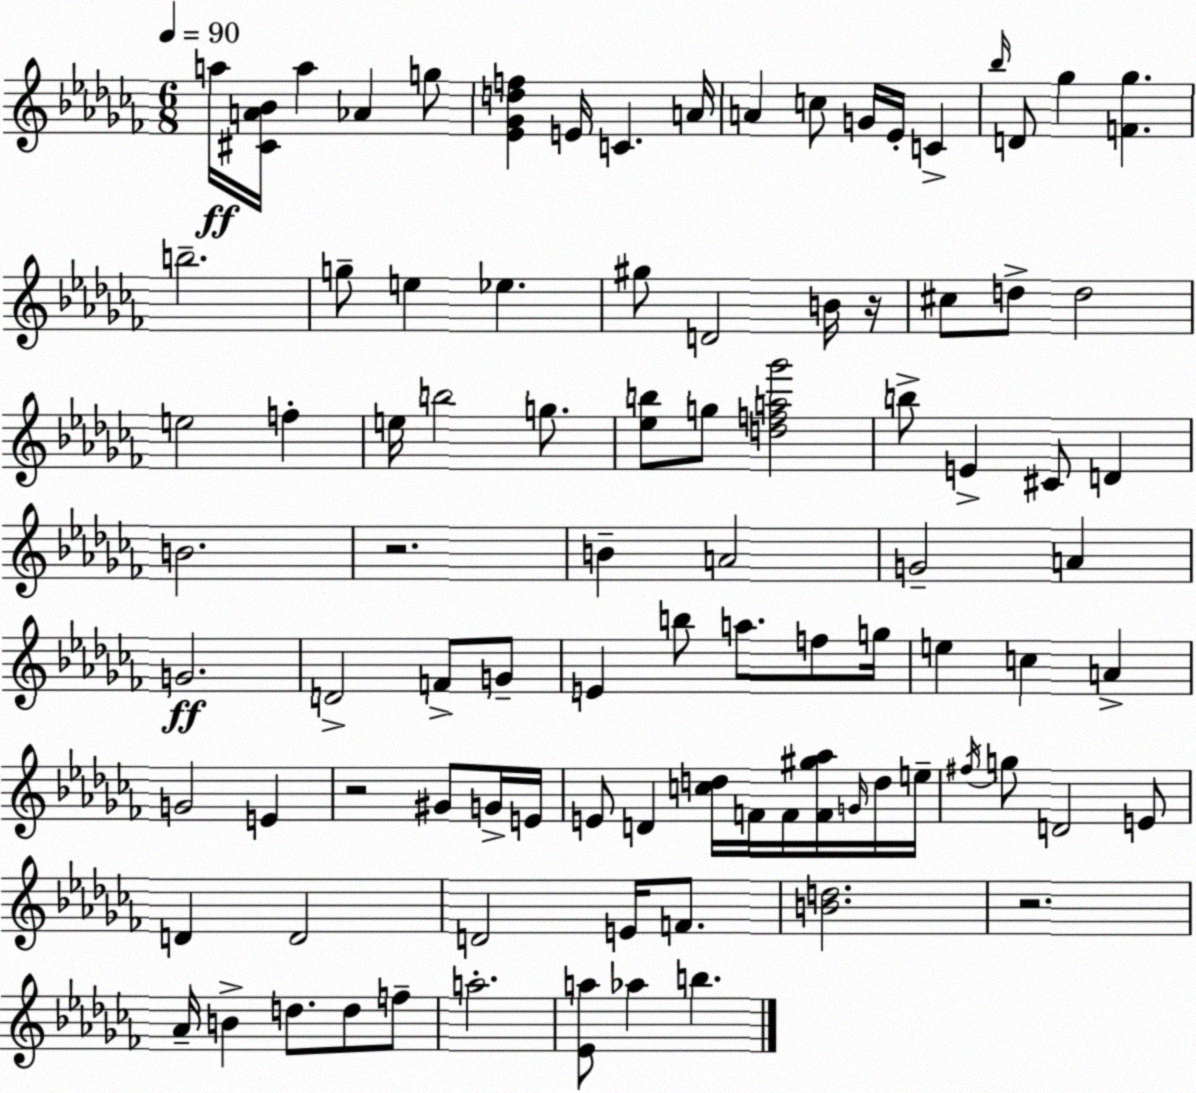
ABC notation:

X:1
T:
M:6/8
L:1/8
Q:1/4=90
K:Abm
!ff!=a/2 [^C=AB]/2 =a2 _A2 =g | [EG=d=f]2 =E/2 =C3 =A/2 | =A2 =c =G/2 .E/2 !accent!=C2 | {b/2} =D g2 [=Fg]3 |
!tenuto!=b6 | !tenuto!=g =e2 _e3 | ^g =D4 =B/2 z/2 | ^c !accent!=d =d4 |
=e4 .=f2 | =e/2 =b4 =g3/2 | [e=b] =g [=d=f=a_g']4 | !accent!=b !accent!=E2 ^C =D2 |
=B6 | z6 | !tenuto!=B2 =A4 | !tenuto!=G4 =A2 |
!ff!=G6 | !accent!=D4 !accent!=F !tenuto!=G | =E2 =b =a3/2 =f =g/2 | =e2 =c2 !accent!=A2 |
=G4 =E2 | z4 ^G !accent!=G/2 =E/2 | =E =D2 [=c=d]/2 =F/2 =F/2 [=F^ga]/2 {=G/2} =d/2 !tenuto!=e/2 | {/^f/2} =g =D4 =E |
=D2 =D4 | =D4 =E/2 =F3/2 | [=B=d]6 | z6 |
!tenuto!A/2 !accent!=B2 =d3/2 =d !tenuto!=f | .=a6 | [E=a] _a2 =b3 |]